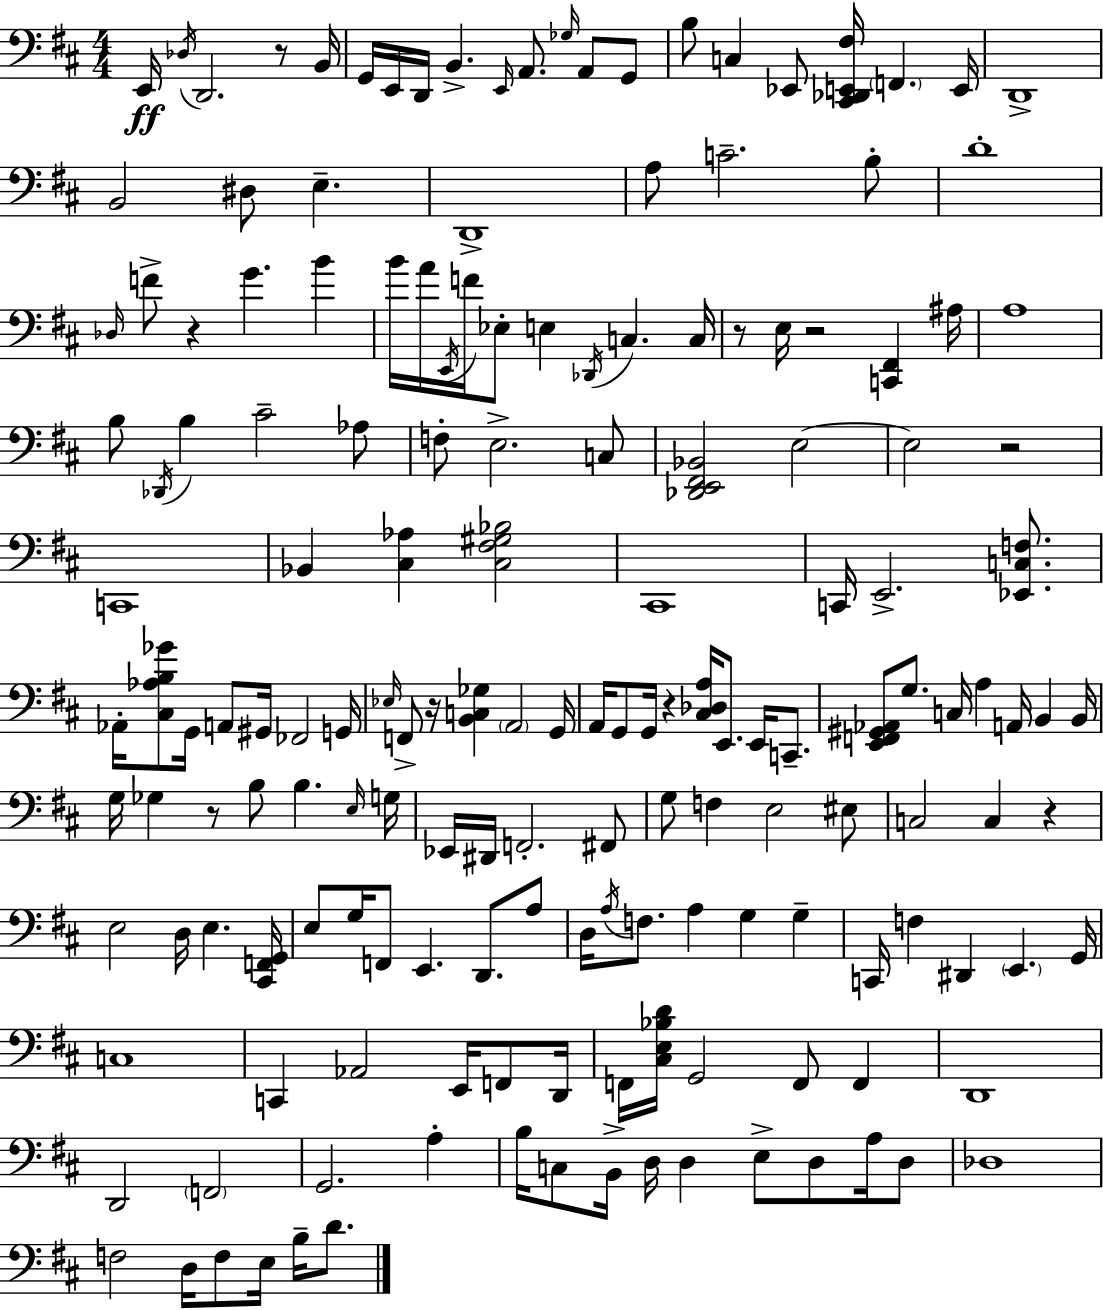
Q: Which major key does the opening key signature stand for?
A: D major